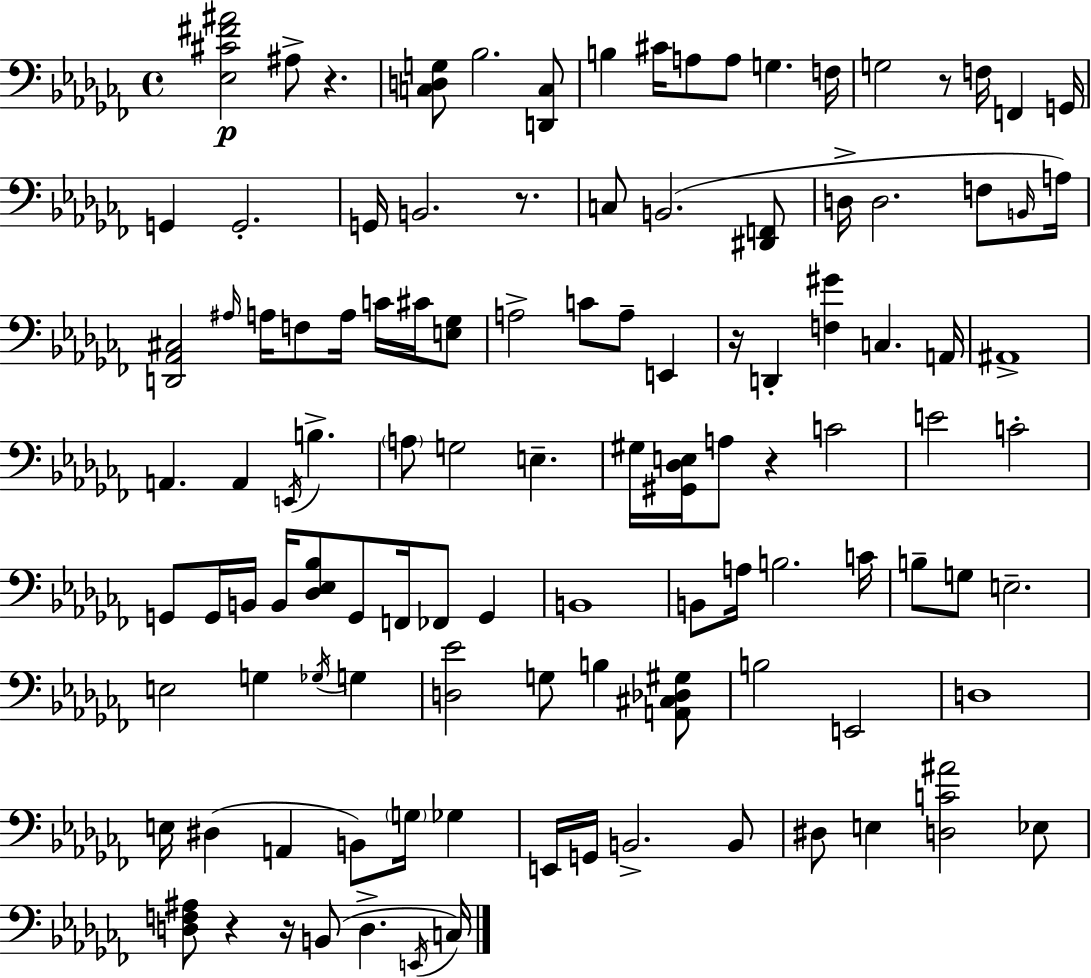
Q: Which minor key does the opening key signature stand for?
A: Ab minor